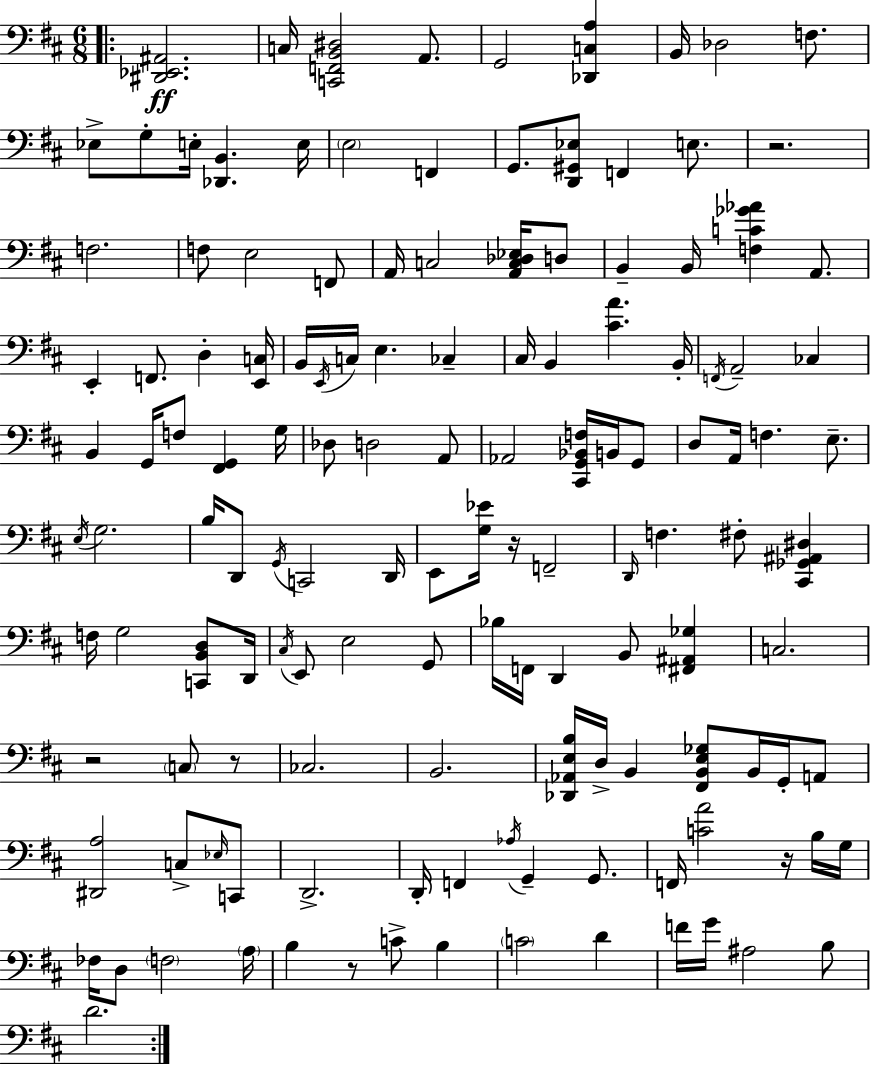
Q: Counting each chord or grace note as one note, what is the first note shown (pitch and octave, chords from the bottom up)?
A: [D#2,Eb2,A#2]